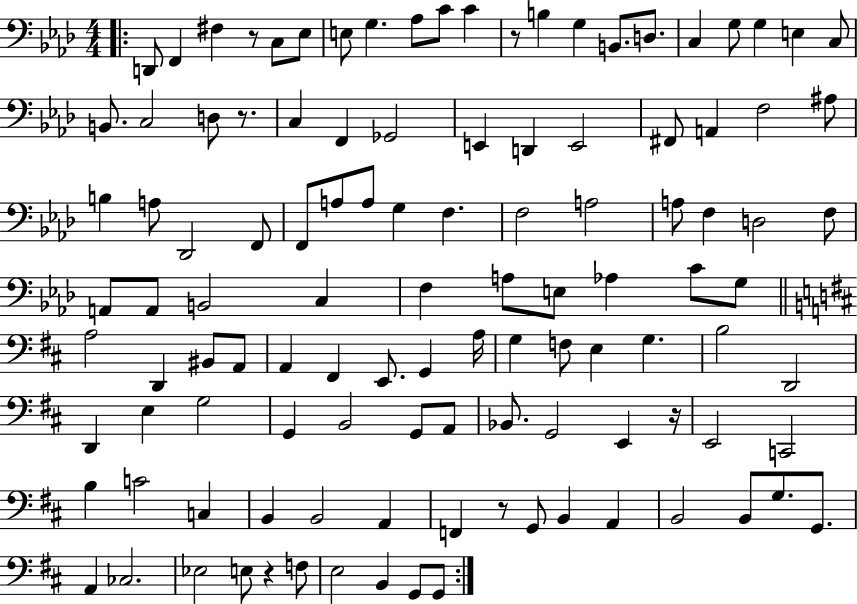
{
  \clef bass
  \numericTimeSignature
  \time 4/4
  \key aes \major
  \repeat volta 2 { \bar ".|:" d,8 f,4 fis4 r8 c8 ees8 | e8 g4. aes8 c'8 c'4 | r8 b4 g4 b,8. d8. | c4 g8 g4 e4 c8 | \break b,8. c2 d8 r8. | c4 f,4 ges,2 | e,4 d,4 e,2 | fis,8 a,4 f2 ais8 | \break b4 a8 des,2 f,8 | f,8 a8 a8 g4 f4. | f2 a2 | a8 f4 d2 f8 | \break a,8 a,8 b,2 c4 | f4 a8 e8 aes4 c'8 g8 | \bar "||" \break \key d \major a2 d,4 bis,8 a,8 | a,4 fis,4 e,8. g,4 a16 | g4 f8 e4 g4. | b2 d,2 | \break d,4 e4 g2 | g,4 b,2 g,8 a,8 | bes,8. g,2 e,4 r16 | e,2 c,2 | \break b4 c'2 c4 | b,4 b,2 a,4 | f,4 r8 g,8 b,4 a,4 | b,2 b,8 g8. g,8. | \break a,4 ces2. | ees2 e8 r4 f8 | e2 b,4 g,8 g,8 | }
}